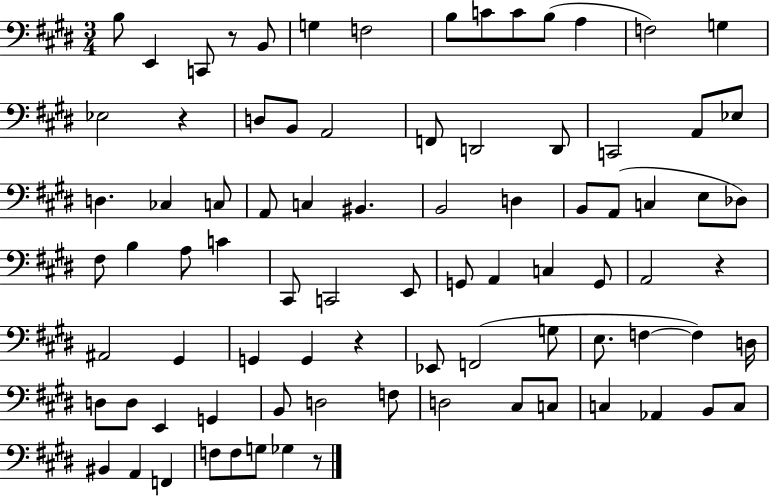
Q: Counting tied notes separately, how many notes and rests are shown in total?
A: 85